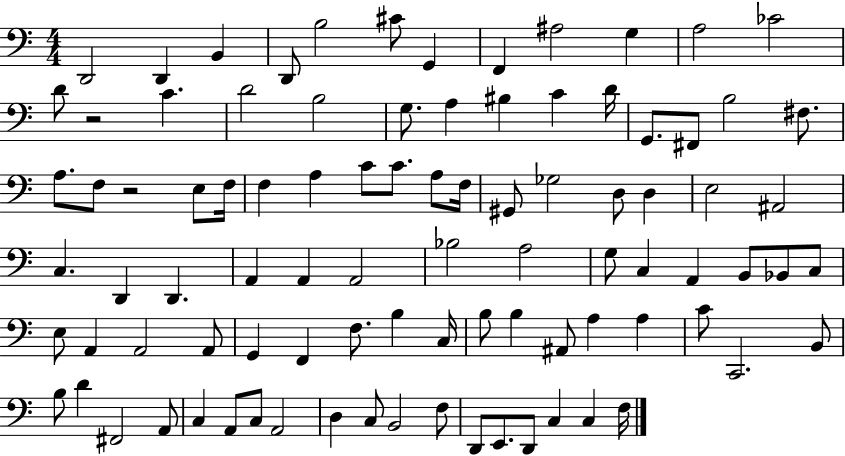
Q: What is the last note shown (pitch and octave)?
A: F3